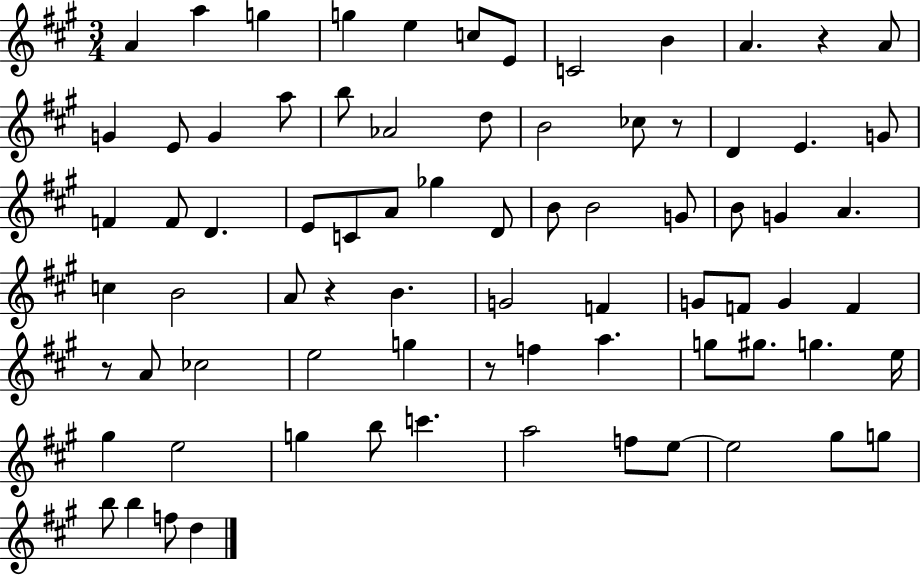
A4/q A5/q G5/q G5/q E5/q C5/e E4/e C4/h B4/q A4/q. R/q A4/e G4/q E4/e G4/q A5/e B5/e Ab4/h D5/e B4/h Cb5/e R/e D4/q E4/q. G4/e F4/q F4/e D4/q. E4/e C4/e A4/e Gb5/q D4/e B4/e B4/h G4/e B4/e G4/q A4/q. C5/q B4/h A4/e R/q B4/q. G4/h F4/q G4/e F4/e G4/q F4/q R/e A4/e Cb5/h E5/h G5/q R/e F5/q A5/q. G5/e G#5/e. G5/q. E5/s G#5/q E5/h G5/q B5/e C6/q. A5/h F5/e E5/e E5/h G#5/e G5/e B5/e B5/q F5/e D5/q